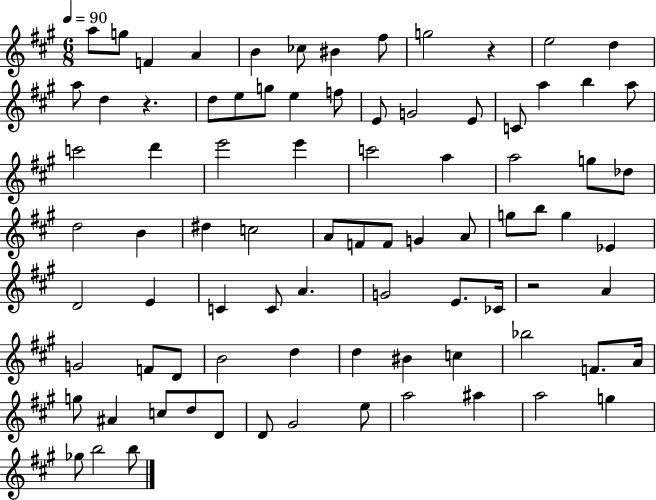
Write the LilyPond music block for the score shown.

{
  \clef treble
  \numericTimeSignature
  \time 6/8
  \key a \major
  \tempo 4 = 90
  a''8 g''8 f'4 a'4 | b'4 ces''8 bis'4 fis''8 | g''2 r4 | e''2 d''4 | \break a''8 d''4 r4. | d''8 e''8 g''8 e''4 f''8 | e'8 g'2 e'8 | c'8 a''4 b''4 a''8 | \break c'''2 d'''4 | e'''2 e'''4 | c'''2 a''4 | a''2 g''8 des''8 | \break d''2 b'4 | dis''4 c''2 | a'8 f'8 f'8 g'4 a'8 | g''8 b''8 g''4 ees'4 | \break d'2 e'4 | c'4 c'8 a'4. | g'2 e'8. ces'16 | r2 a'4 | \break g'2 f'8 d'8 | b'2 d''4 | d''4 bis'4 c''4 | bes''2 f'8. a'16 | \break g''8 ais'4 c''8 d''8 d'8 | d'8 gis'2 e''8 | a''2 ais''4 | a''2 g''4 | \break ges''8 b''2 b''8 | \bar "|."
}